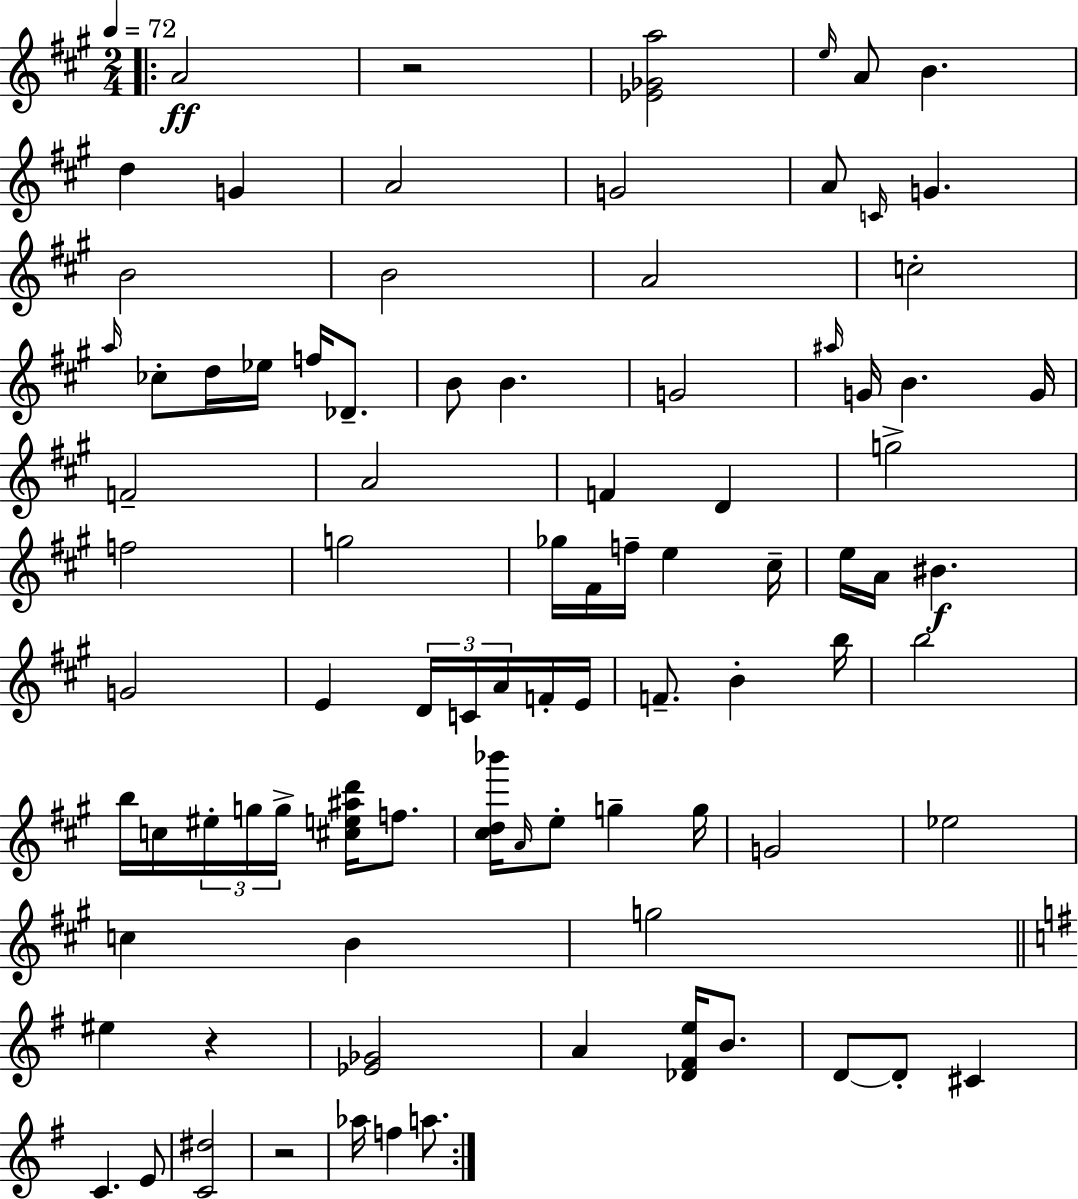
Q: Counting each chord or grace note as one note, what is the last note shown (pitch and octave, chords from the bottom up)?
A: A5